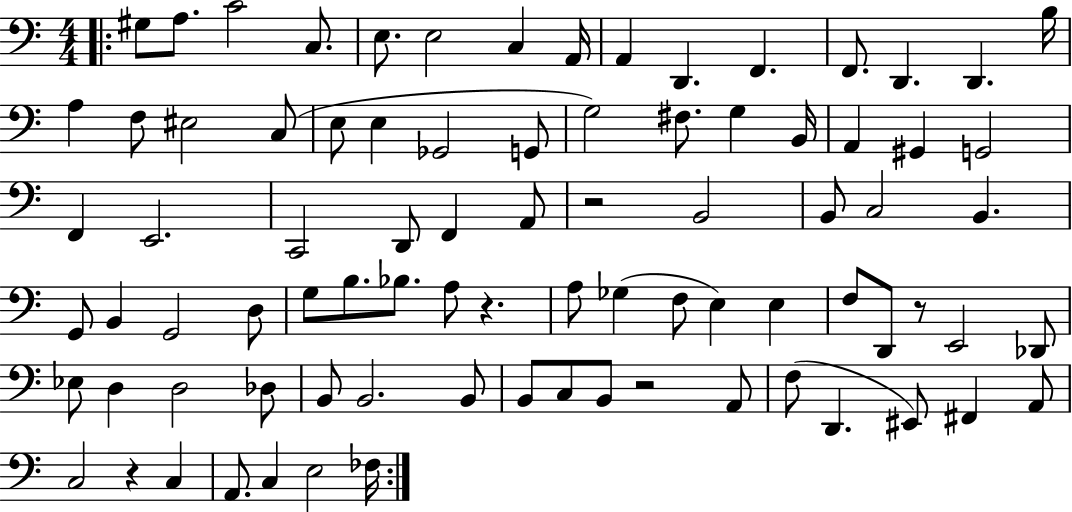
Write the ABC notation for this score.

X:1
T:
M:4/4
L:1/8
K:C clef=bass
|: ^G, A,3/2 C4 C,3/2 | E,3/2 E,4 C,2 A,,/2 | A,,2 D,,3 F,,3 | F,,3/2 D,,3 D,,3 B,/2 |
A,2 F, ^E,4 (C, | E, E,2 _G,,4 =G,, | G,4) ^F,3/2 G,2 B,,/2 | A,,2 ^G,,2 =G,,4 |
F,,2 E,,6 | C,,4 D,, F,,2 A,, | z4 B,,4 | B,, C,4 B,,3 |
G,, B,,2 G,,4 D, | G, B,3/2 _B,3/2 A, z3 | A, (_G,2 F, E,2) E,2 | F, D,, z E,,4 _D,, |
_E, D,2 D,4 _D, | B,, B,,6 B,, | B,, C, B,, z4 A,, | (F, D,,3 ^E,,) ^F,,2 A,, |
C,4 z2 C,2 | A,,3/2 C,2 E,4 _F,/2 :|